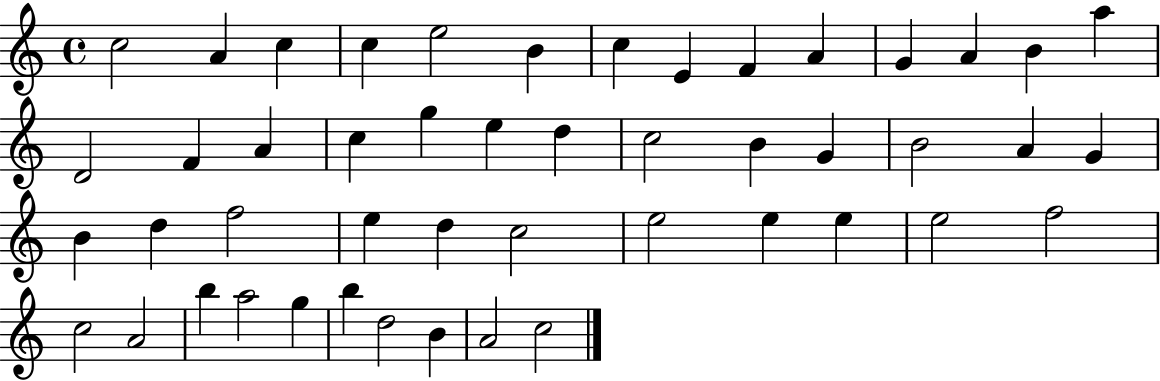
C5/h A4/q C5/q C5/q E5/h B4/q C5/q E4/q F4/q A4/q G4/q A4/q B4/q A5/q D4/h F4/q A4/q C5/q G5/q E5/q D5/q C5/h B4/q G4/q B4/h A4/q G4/q B4/q D5/q F5/h E5/q D5/q C5/h E5/h E5/q E5/q E5/h F5/h C5/h A4/h B5/q A5/h G5/q B5/q D5/h B4/q A4/h C5/h